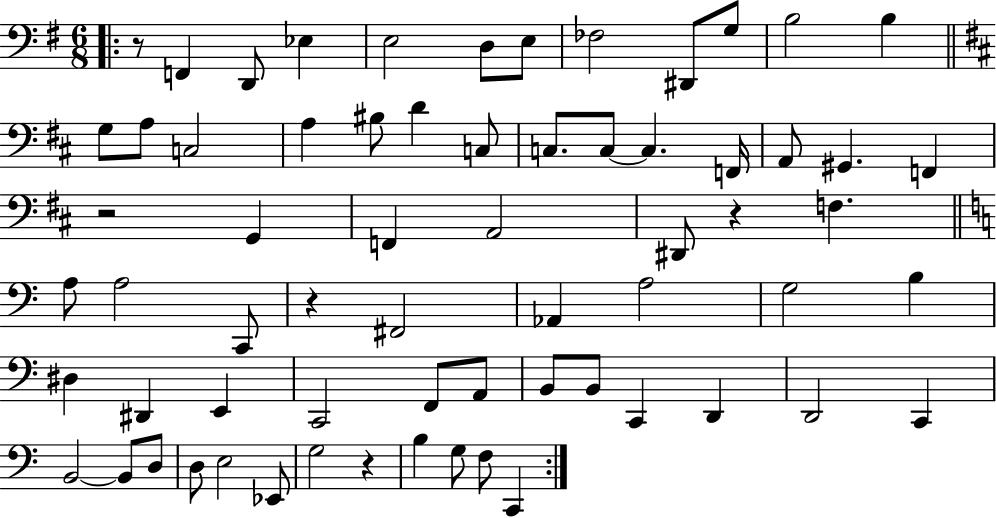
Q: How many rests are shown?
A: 5